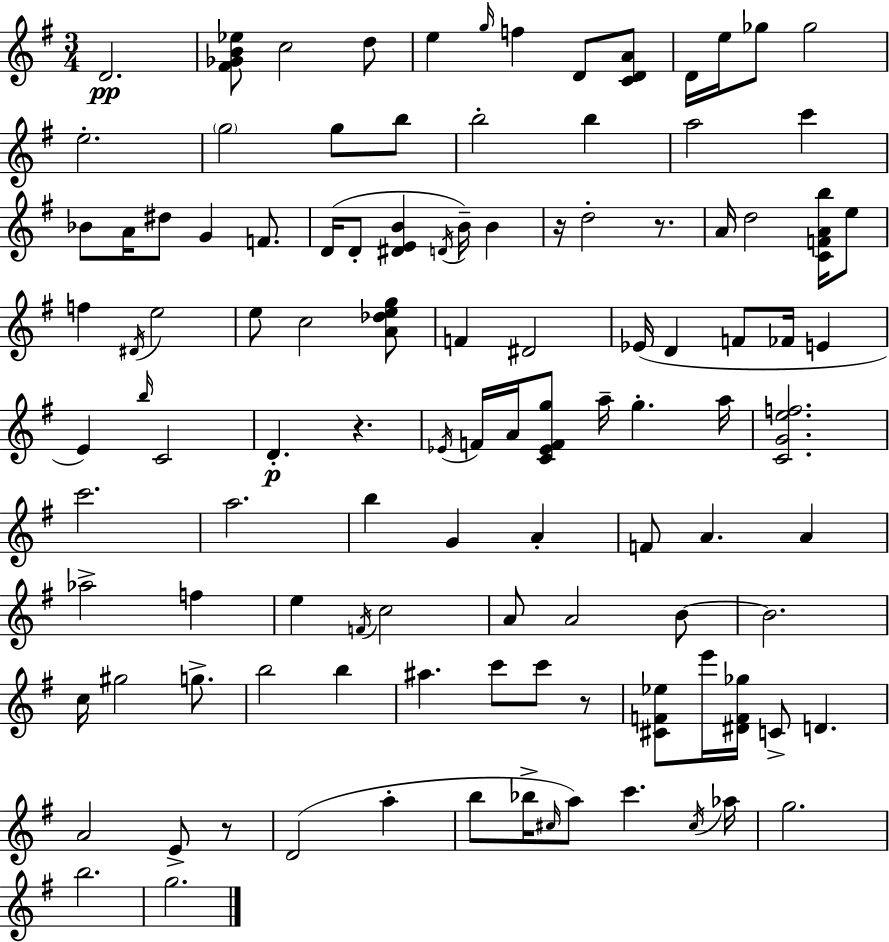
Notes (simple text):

D4/h. [F#4,Gb4,B4,Eb5]/e C5/h D5/e E5/q {G5/s} F5/q D4/e [C4,D4,A4]/e D4/s E5/s Gb5/e Gb5/h E5/h. G5/h G5/e B5/e B5/h B5/q A5/h C6/q Bb4/e A4/s D#5/e G4/q F4/e. D4/s D4/e [D#4,E4,B4]/q {D4/s} B4/s B4/q R/s D5/h R/e. A4/s D5/h [C4,F4,A4,B5]/s E5/e F5/q {D#4/s} E5/h E5/e C5/h [A4,Db5,E5,G5]/e F4/q D#4/h Eb4/s D4/q F4/e Fb4/s E4/q E4/q {B5/s} C4/h D4/q. R/q. {Eb4/s} F4/s A4/s [C4,Eb4,F4,G5]/e A5/s G5/q. A5/s [C4,G4,E5,F5]/h. C6/h. A5/h. B5/q G4/q A4/q F4/e A4/q. A4/q Ab5/h F5/q E5/q {F4/s} C5/h A4/e A4/h B4/e B4/h. C5/s G#5/h G5/e. B5/h B5/q A#5/q. C6/e C6/e R/e [C#4,F4,Eb5]/e E6/s [D#4,F4,Gb5]/s C4/e D4/q. A4/h E4/e R/e D4/h A5/q B5/e Bb5/s {C#5/s} A5/e C6/q. {C#5/s} Ab5/s G5/h. B5/h. G5/h.